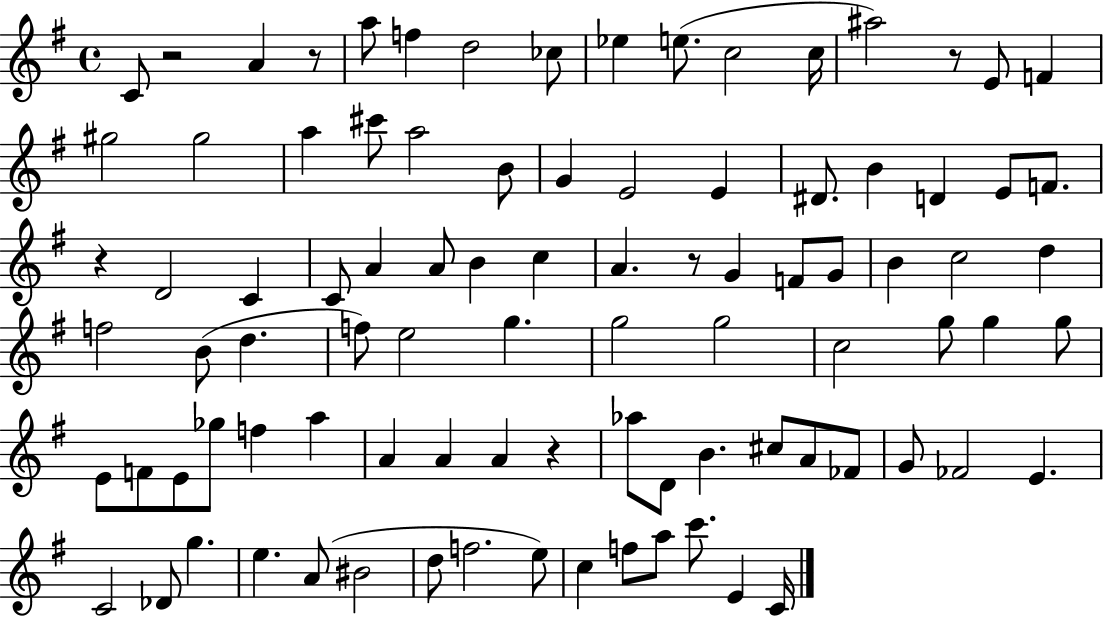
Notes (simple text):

C4/e R/h A4/q R/e A5/e F5/q D5/h Cb5/e Eb5/q E5/e. C5/h C5/s A#5/h R/e E4/e F4/q G#5/h G#5/h A5/q C#6/e A5/h B4/e G4/q E4/h E4/q D#4/e. B4/q D4/q E4/e F4/e. R/q D4/h C4/q C4/e A4/q A4/e B4/q C5/q A4/q. R/e G4/q F4/e G4/e B4/q C5/h D5/q F5/h B4/e D5/q. F5/e E5/h G5/q. G5/h G5/h C5/h G5/e G5/q G5/e E4/e F4/e E4/e Gb5/e F5/q A5/q A4/q A4/q A4/q R/q Ab5/e D4/e B4/q. C#5/e A4/e Fb4/e G4/e Fb4/h E4/q. C4/h Db4/e G5/q. E5/q. A4/e B#4/h D5/e F5/h. E5/e C5/q F5/e A5/e C6/e. E4/q C4/s